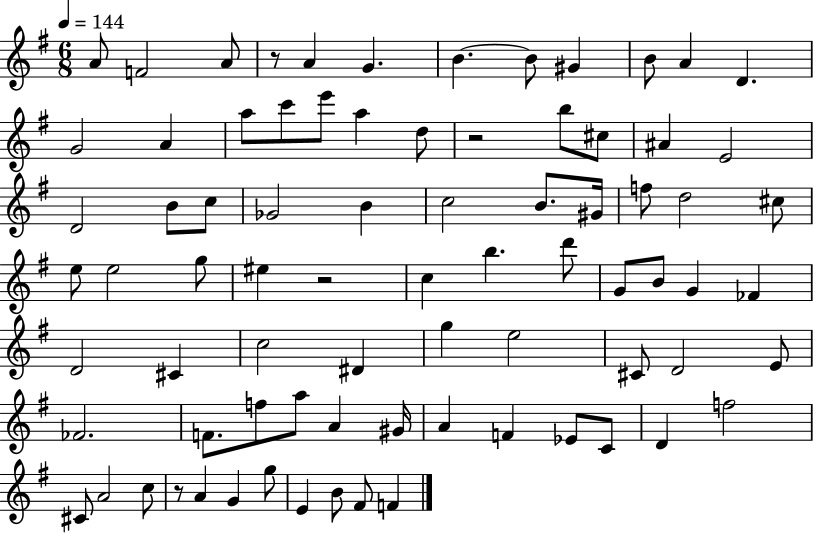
A4/e F4/h A4/e R/e A4/q G4/q. B4/q. B4/e G#4/q B4/e A4/q D4/q. G4/h A4/q A5/e C6/e E6/e A5/q D5/e R/h B5/e C#5/e A#4/q E4/h D4/h B4/e C5/e Gb4/h B4/q C5/h B4/e. G#4/s F5/e D5/h C#5/e E5/e E5/h G5/e E#5/q R/h C5/q B5/q. D6/e G4/e B4/e G4/q Fb4/q D4/h C#4/q C5/h D#4/q G5/q E5/h C#4/e D4/h E4/e Fb4/h. F4/e. F5/e A5/e A4/q G#4/s A4/q F4/q Eb4/e C4/e D4/q F5/h C#4/e A4/h C5/e R/e A4/q G4/q G5/e E4/q B4/e F#4/e F4/q